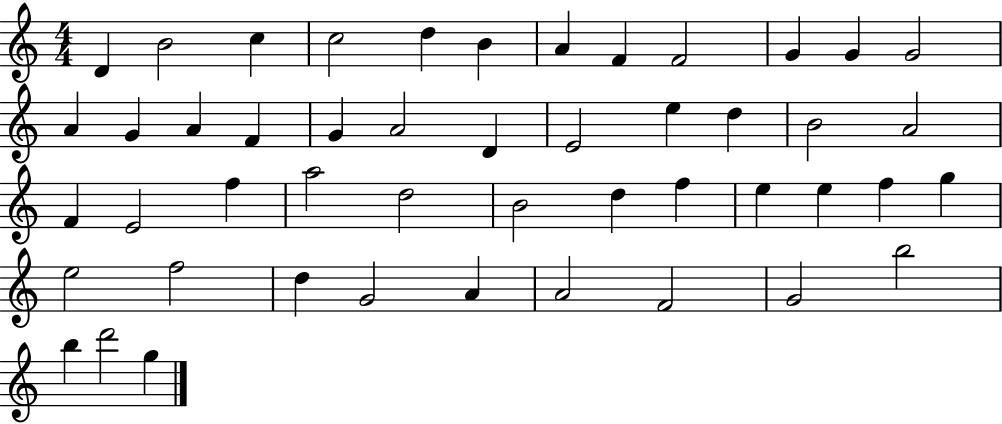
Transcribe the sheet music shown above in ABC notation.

X:1
T:
M:4/4
L:1/8
K:C
D2 B4 c2 | c4 d2 B2 | A2 F2 F4 | G2 G2 G4 |
A2 G2 A2 F2 | G2 A4 D2 | E4 e2 d2 | B4 A4 |
F2 E4 f2 | a4 d4 | B4 d2 f2 | e2 e2 f2 g2 |
e4 f4 | d2 G4 A2 | A4 F4 | G4 b4 |
b2 d'4 g2 |]